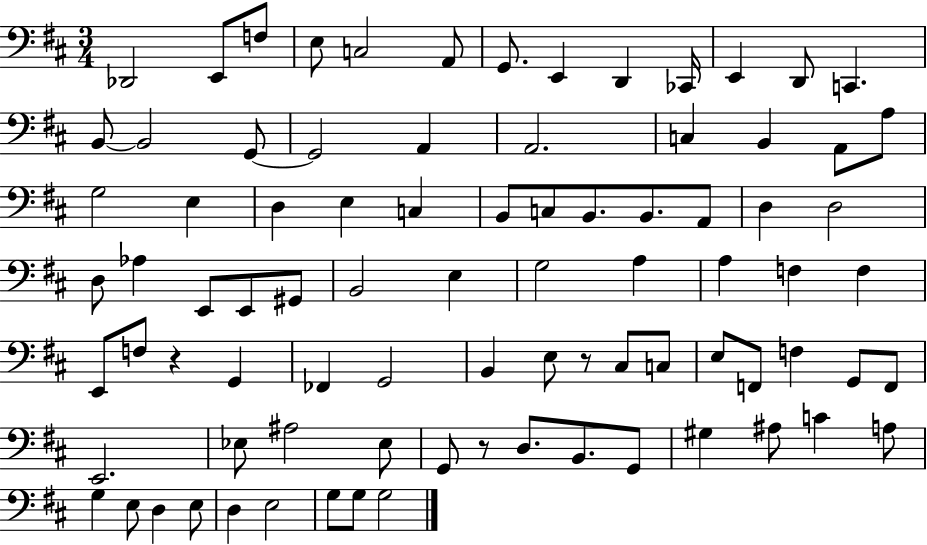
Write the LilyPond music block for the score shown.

{
  \clef bass
  \numericTimeSignature
  \time 3/4
  \key d \major
  des,2 e,8 f8 | e8 c2 a,8 | g,8. e,4 d,4 ces,16 | e,4 d,8 c,4. | \break b,8~ b,2 g,8~ | g,2 a,4 | a,2. | c4 b,4 a,8 a8 | \break g2 e4 | d4 e4 c4 | b,8 c8 b,8. b,8. a,8 | d4 d2 | \break d8 aes4 e,8 e,8 gis,8 | b,2 e4 | g2 a4 | a4 f4 f4 | \break e,8 f8 r4 g,4 | fes,4 g,2 | b,4 e8 r8 cis8 c8 | e8 f,8 f4 g,8 f,8 | \break e,2. | ees8 ais2 ees8 | g,8 r8 d8. b,8. g,8 | gis4 ais8 c'4 a8 | \break g4 e8 d4 e8 | d4 e2 | g8 g8 g2 | \bar "|."
}